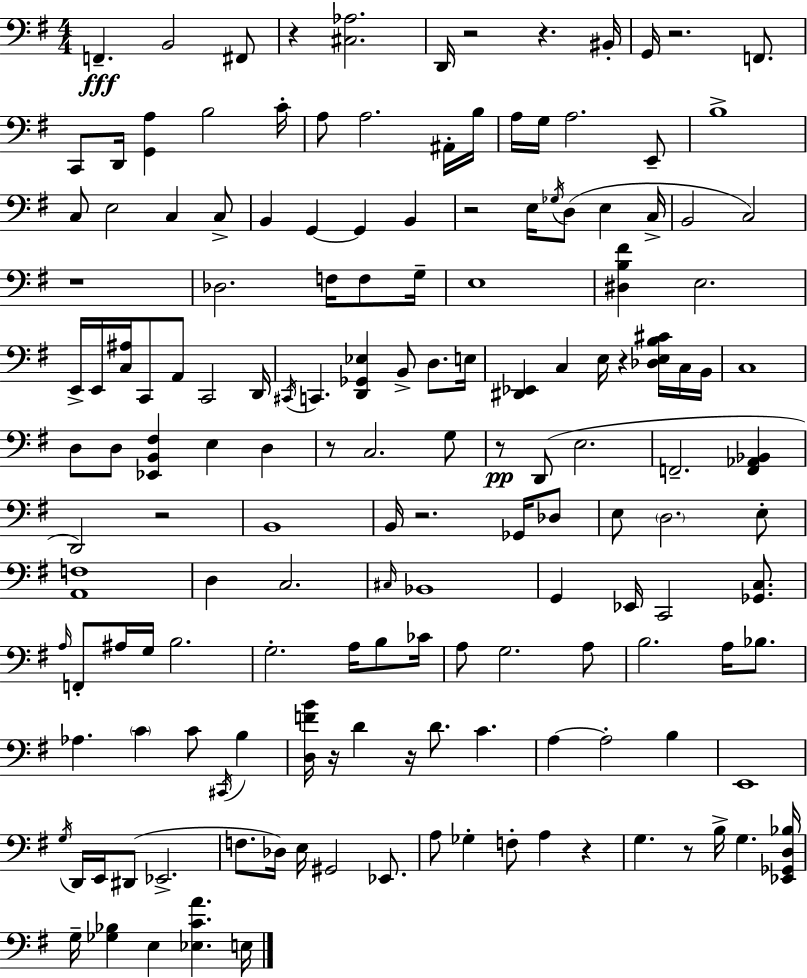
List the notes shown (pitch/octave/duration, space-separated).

F2/q. B2/h F#2/e R/q [C#3,Ab3]/h. D2/s R/h R/q. B#2/s G2/s R/h. F2/e. C2/e D2/s [G2,A3]/q B3/h C4/s A3/e A3/h. A#2/s B3/s A3/s G3/s A3/h. E2/e B3/w C3/e E3/h C3/q C3/e B2/q G2/q G2/q B2/q R/h E3/s {Gb3/s} D3/e E3/q C3/s B2/h C3/h R/w Db3/h. F3/s F3/e G3/s E3/w [D#3,B3,F#4]/q E3/h. E2/s E2/s [C3,A#3]/s C2/e A2/e C2/h D2/s {C#2/s} C2/q. [D2,Gb2,Eb3]/q B2/e D3/e. E3/s [D#2,Eb2]/q C3/q E3/s R/q [Db3,E3,B3,C#4]/s C3/s B2/s C3/w D3/e D3/e [Eb2,B2,F#3]/q E3/q D3/q R/e C3/h. G3/e R/e D2/e E3/h. F2/h. [F2,Ab2,Bb2]/q D2/h R/h B2/w B2/s R/h. Gb2/s Db3/e E3/e D3/h. E3/e [A2,F3]/w D3/q C3/h. {C#3/s} Bb2/w G2/q Eb2/s C2/h [Gb2,C3]/e. {A3/s} F2/e A#3/s G3/s B3/h. G3/h. A3/s B3/e Cb4/s A3/e G3/h. A3/e B3/h. A3/s Bb3/e. Ab3/q. C4/q C4/e {C#2/s} B3/q [D3,F4,B4]/s R/s D4/q R/s D4/e. C4/q. A3/q A3/h B3/q E2/w {G3/s} D2/s E2/s D#2/e Eb2/h. F3/e. Db3/s E3/s G#2/h Eb2/e. A3/e Gb3/q F3/e A3/q R/q G3/q. R/e B3/s G3/q. [Eb2,Gb2,D3,Bb3]/s G3/s [Gb3,Bb3]/q E3/q [Eb3,C4,A4]/q. E3/s